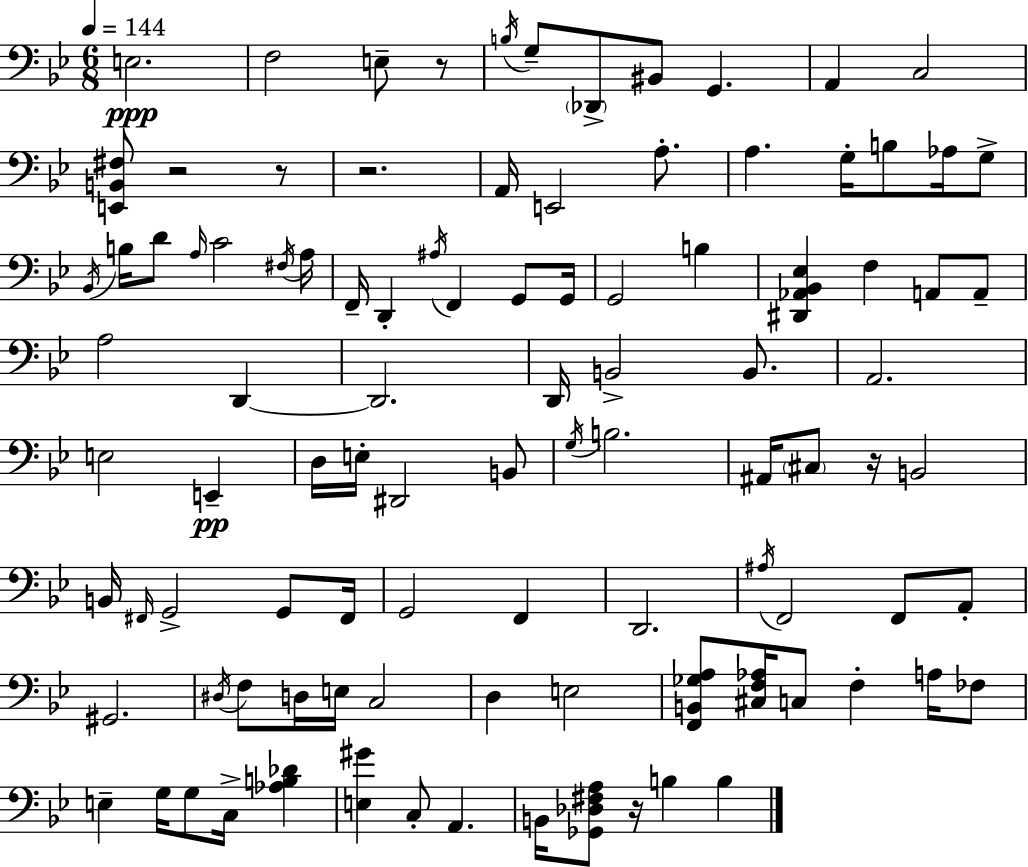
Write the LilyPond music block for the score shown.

{
  \clef bass
  \numericTimeSignature
  \time 6/8
  \key bes \major
  \tempo 4 = 144
  e2.\ppp | f2 e8-- r8 | \acciaccatura { b16 } g8-- \parenthesize des,8-> bis,8 g,4. | a,4 c2 | \break <e, b, fis>8 r2 r8 | r2. | a,16 e,2 a8.-. | a4. g16-. b8 aes16 g8-> | \break \acciaccatura { bes,16 } b16 d'8 \grace { a16 } c'2 \acciaccatura { fis16 } a16 | f,16-- d,4-. \acciaccatura { ais16 } f,4 g,8 g,16 | g,2 b4 | <dis, aes, bes, ees>4 f4 a,8 a,8-- | \break a2 d,4~ | d,2. | d,16 b,2-> b,8. | a,2. | \break e2 e,4--\pp | d16 e16-. dis,2 b,8 | \acciaccatura { g16 } b2. | ais,16 \parenthesize cis8 r16 b,2 | \break b,16 \grace { fis,16 } g,2-> g,8 fis,16 | g,2 f,4 | d,2. | \acciaccatura { ais16 } f,2 f,8 a,8-. | \break gis,2. | \acciaccatura { dis16 } f8 d16 e16 c2 | d4 e2 | <f, b, ges a>8 <cis f aes>16 c8 f4-. a16 fes8 | \break e4-- g16 g8 c16-> <aes b des'>4 | <e gis'>4 c8-. a,4. | b,16 <ges, des fis a>8 r16 b4 b4 | \bar "|."
}